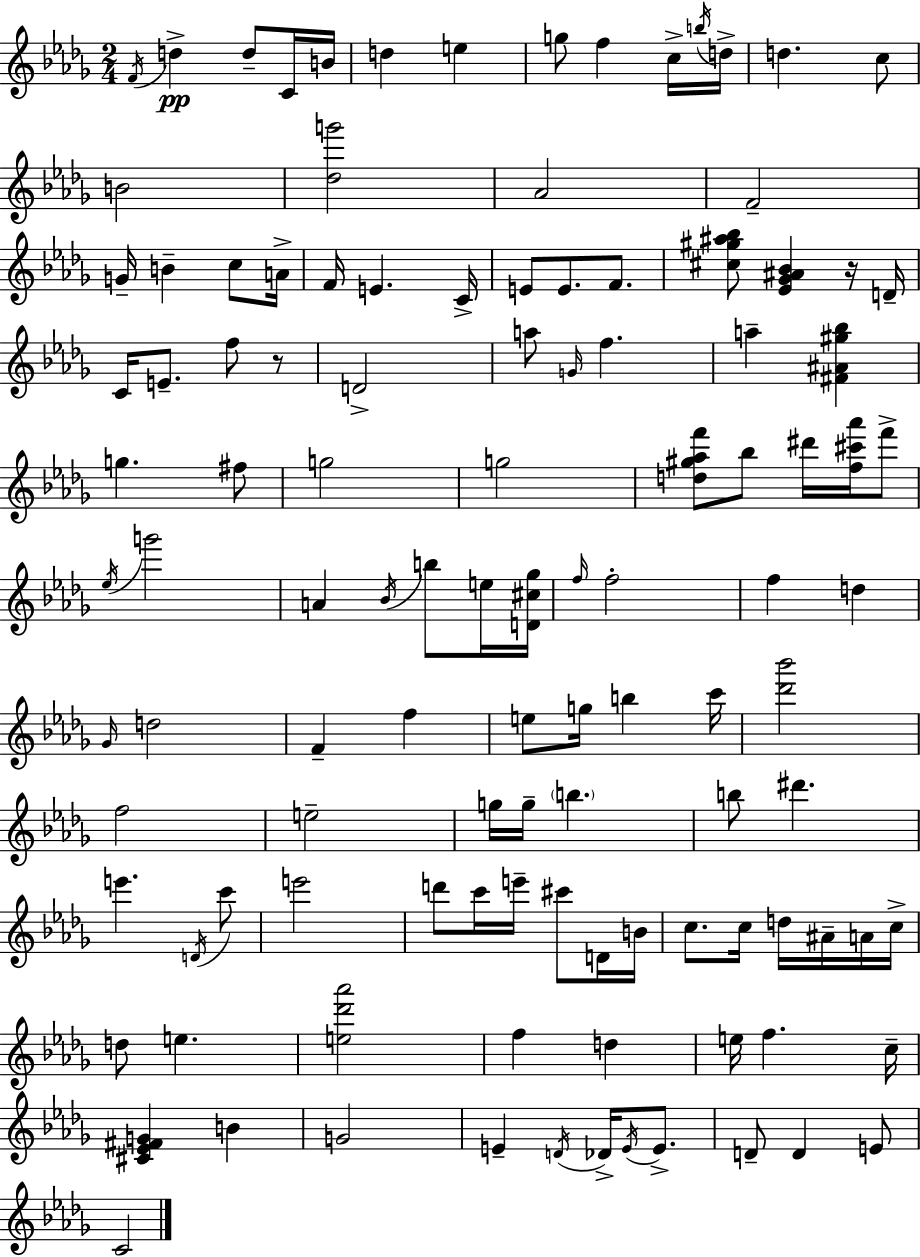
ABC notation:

X:1
T:
M:2/4
L:1/8
K:Bbm
{/F/2} !pp!!accent!=d2 !tenuto!=d C/2 =B/2 | =d2 =e2 | =g f2 !accent!c/2 {/=b/2} !accent!=d/2 | =d3 c |
=B4 | [d=g']4 | A4 | !tenuto!F4 |
!tenuto!=G/2 !tenuto!=B2 c !accent!=A/2 | F/2 =E3 !accent!C/2 | =E =E3/2 F3/2 | [^c^g^ab] [E_G^AB]2 z/2 !tenuto!=D/2 |
C/2 !tenuto!=E3/2 f z | !accent!=D4 | =a {=G/2} f3 | !tenuto!=a2 [^F^A^gb]2 |
=g3 ^f | =g4 | =g4 | [=d^gaf'] b ^d'/2 [f^c'a']/2 !accent!f' |
{/e/2} =g'4 | =A2 {/B/2} =b =e/2 [=D^cg]/2 | {f/2} .f4 | f2 =d2 |
{G/2} =d4 | !tenuto!F2 f2 | =e =g/2 =b2 c'/2 | [d'b']4 |
f4 | !tenuto!=e4 | =g/2 !tenuto!=g/2 =b3 | =b ^d'3 |
=e'3 {/=D/2} c' | =e'4 | =d' c'/2 !tenuto!=e'/2 ^c' =D/2 =B/2 | c3/2 c/2 =d/2 !tenuto!^A/2 =A/2 !accent!c/2 |
=d =e3 | [=ed'a']4 | f2 =d2 | =e/2 f3 !tenuto!c/2 |
[^CE^F=G]2 =B2 | =G4 | !tenuto!=E2 {/=D/2} !accent!_D/2 {/=E/2} !accent!=E3/2 | !tenuto!=D =D2 =E |
C4 |]